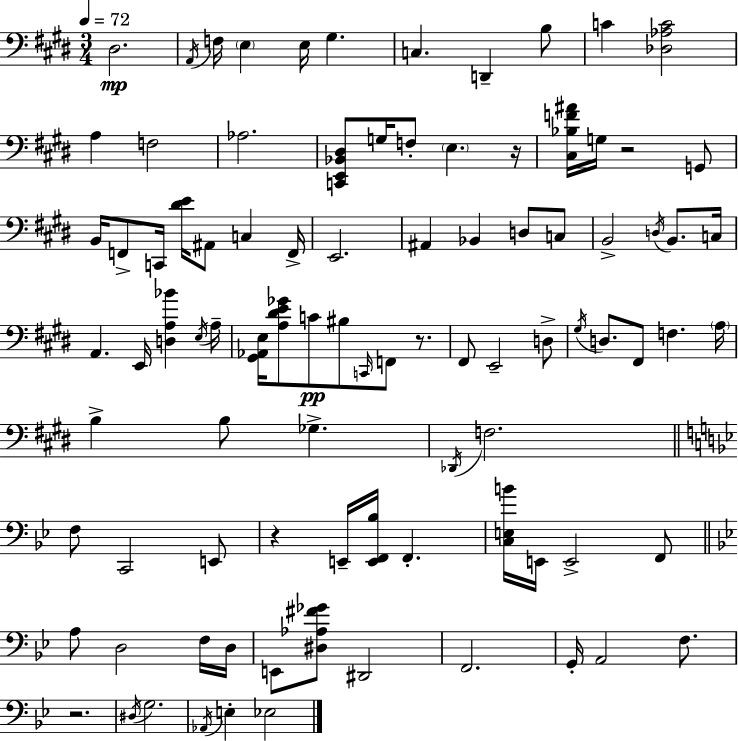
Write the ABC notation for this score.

X:1
T:
M:3/4
L:1/8
Q:1/4=72
K:E clef=bass
!mp!D,6 | {/A,,/2} =F,/2 E,2 E,/2 G,3 | =C,3 !tenuto!=D,,2 B, | =C2 [_D,_A,=C]4 |
A,2 =F,4 | _A,6 | [=C,,E,,_B,,D,] =G,/2 .=F, E,3 z/2 | [C,_B,=F^A]/2 =G,/2 z4 =G,, |
B,,/2 !accent!=F,, =C,,/2 [DE]/2 ^A,, =C,2 !accent!=F,,/2 | E,,6 | ^A,,2 _B,,2 =D, =C, | !accent!B,,4 {/=D,/2} B,,3/2 =C,/2 |
A,,3 E,,/2 [=D,A,_B]2 {/E,/2} !tenuto!A,/2 | [G,,_A,,E,]/2 [=A,DE_G] !pp!=C ^B, {=C,,/2} =F,, z3/2 | F,, !tenuto!E,,4 !accent!=D, | {/G,/2} =D,3/2 F,, =F,3 A,/2 |
!accent!B,2 B, !accent!_G,3 | {/_D,,/2} =F,6 ||
K:Bb clef=bass
F, C,,4 =E,, | z2 !tenuto!=E,,/2 [=E,,F,,B,]/2 .F,,3 | [C,=E,=B]/2 =E,,/2 !accent!=E,,4 F,, ||
K:Bb clef=bass
A, D,4 F,/2 D,/2 | =E,, [^D,_A,^F_G] ^D,,4 | F,,6 | .G,,/2 A,,4 F,3/2 |
z6 | {/^D,/2} G,6 | {/_A,,/2} .=E,2 _E,4 |]